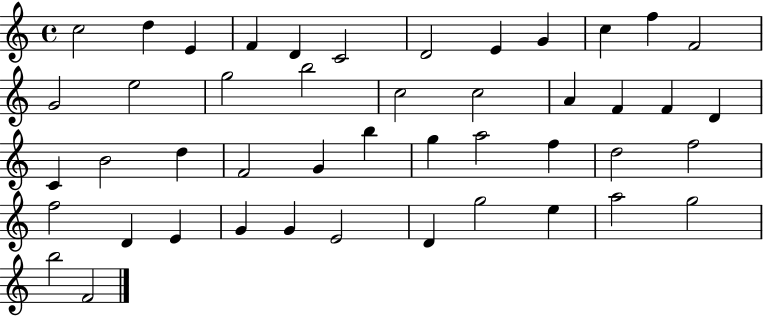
{
  \clef treble
  \time 4/4
  \defaultTimeSignature
  \key c \major
  c''2 d''4 e'4 | f'4 d'4 c'2 | d'2 e'4 g'4 | c''4 f''4 f'2 | \break g'2 e''2 | g''2 b''2 | c''2 c''2 | a'4 f'4 f'4 d'4 | \break c'4 b'2 d''4 | f'2 g'4 b''4 | g''4 a''2 f''4 | d''2 f''2 | \break f''2 d'4 e'4 | g'4 g'4 e'2 | d'4 g''2 e''4 | a''2 g''2 | \break b''2 f'2 | \bar "|."
}